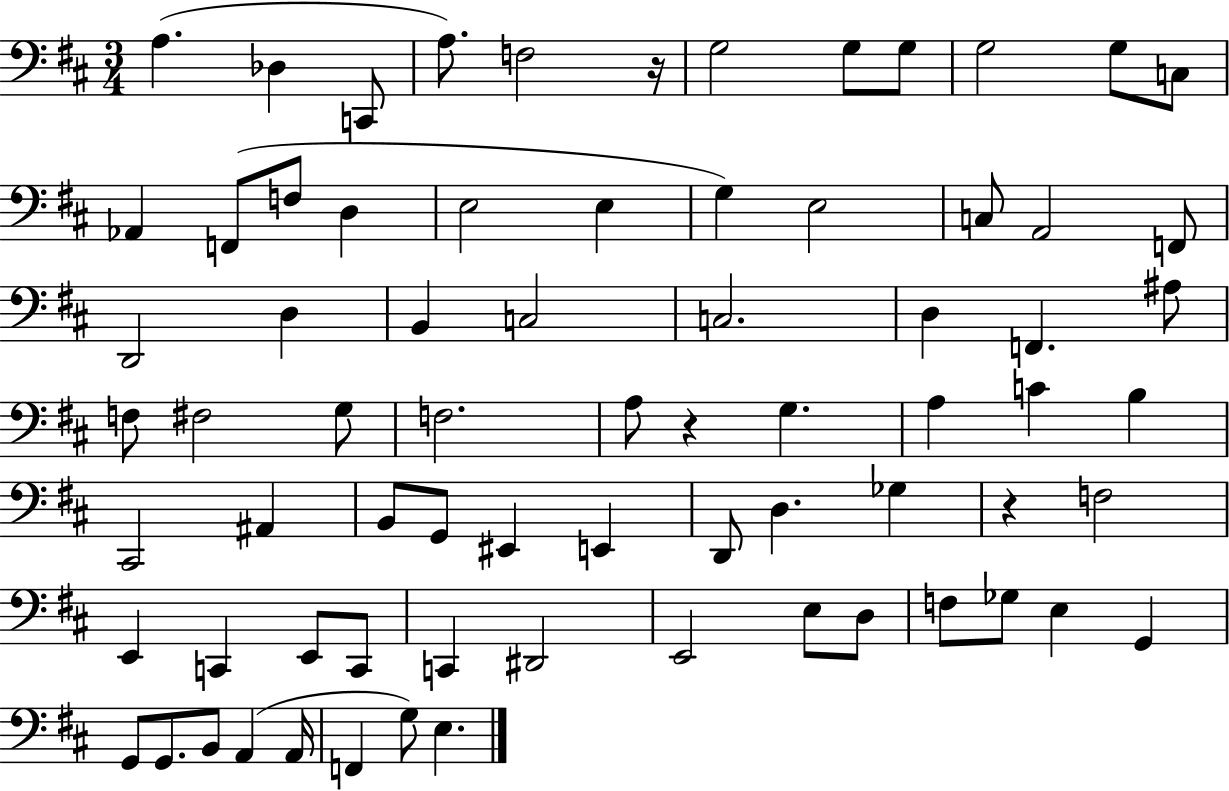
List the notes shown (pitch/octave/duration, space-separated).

A3/q. Db3/q C2/e A3/e. F3/h R/s G3/h G3/e G3/e G3/h G3/e C3/e Ab2/q F2/e F3/e D3/q E3/h E3/q G3/q E3/h C3/e A2/h F2/e D2/h D3/q B2/q C3/h C3/h. D3/q F2/q. A#3/e F3/e F#3/h G3/e F3/h. A3/e R/q G3/q. A3/q C4/q B3/q C#2/h A#2/q B2/e G2/e E#2/q E2/q D2/e D3/q. Gb3/q R/q F3/h E2/q C2/q E2/e C2/e C2/q D#2/h E2/h E3/e D3/e F3/e Gb3/e E3/q G2/q G2/e G2/e. B2/e A2/q A2/s F2/q G3/e E3/q.